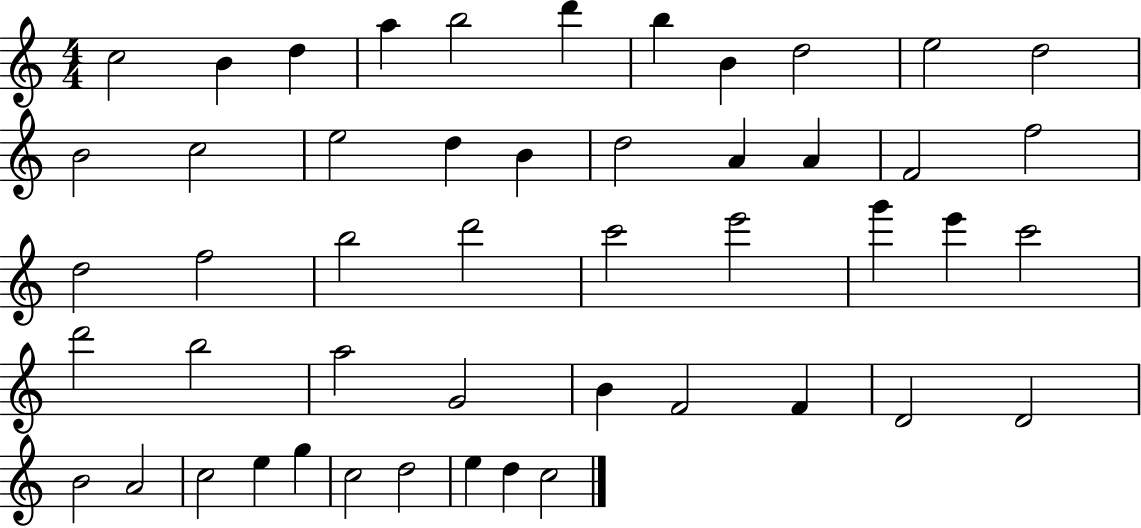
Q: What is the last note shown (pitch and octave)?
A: C5